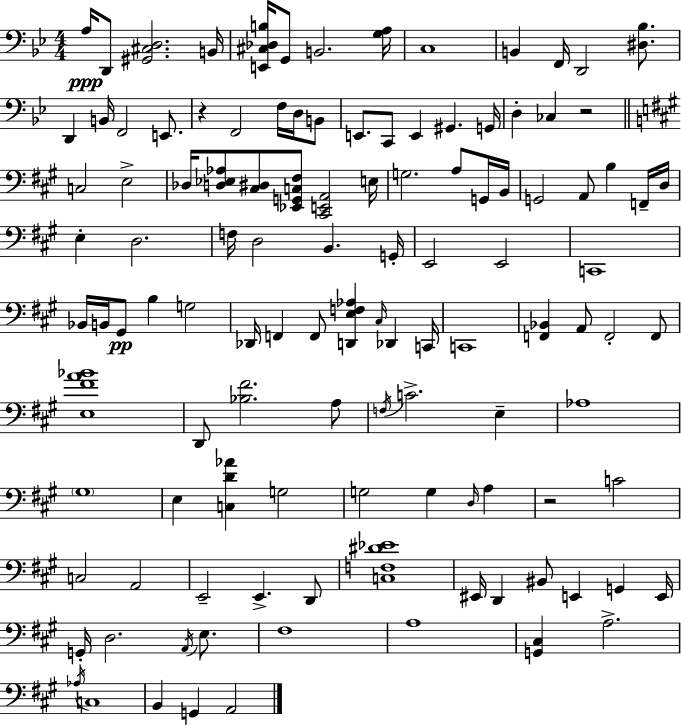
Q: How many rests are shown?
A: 3